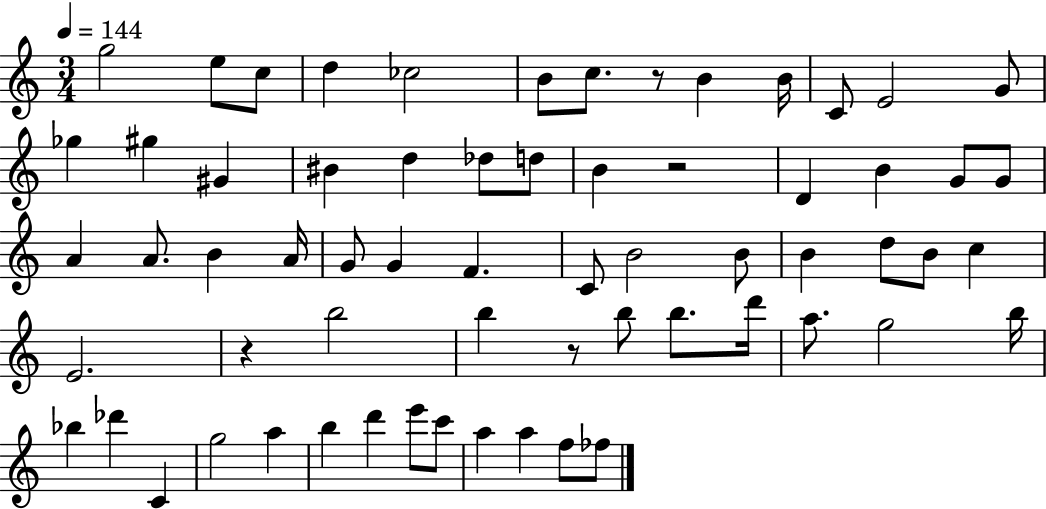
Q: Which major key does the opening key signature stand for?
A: C major